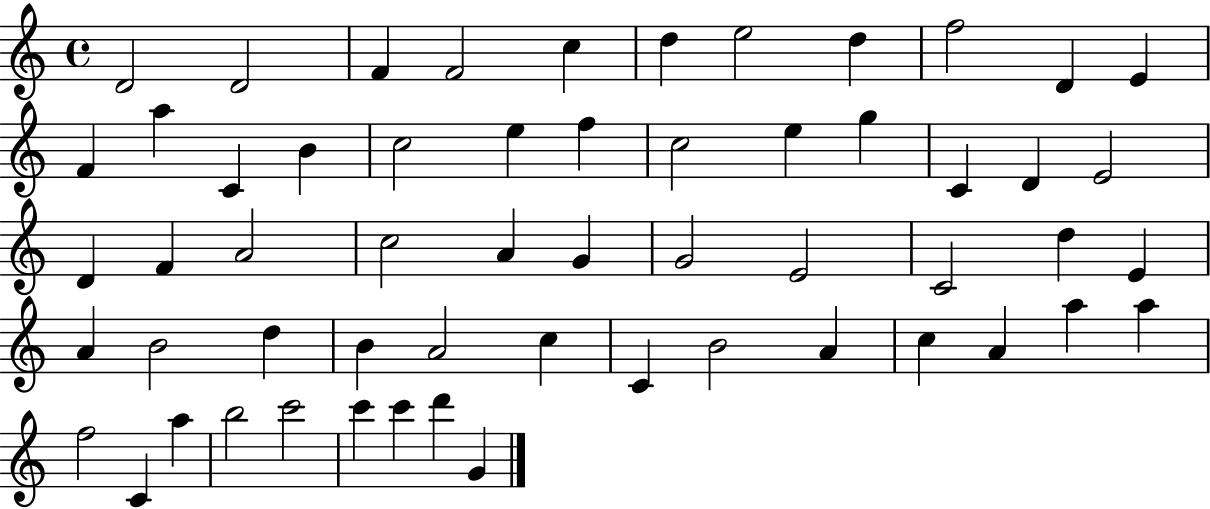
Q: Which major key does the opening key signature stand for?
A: C major